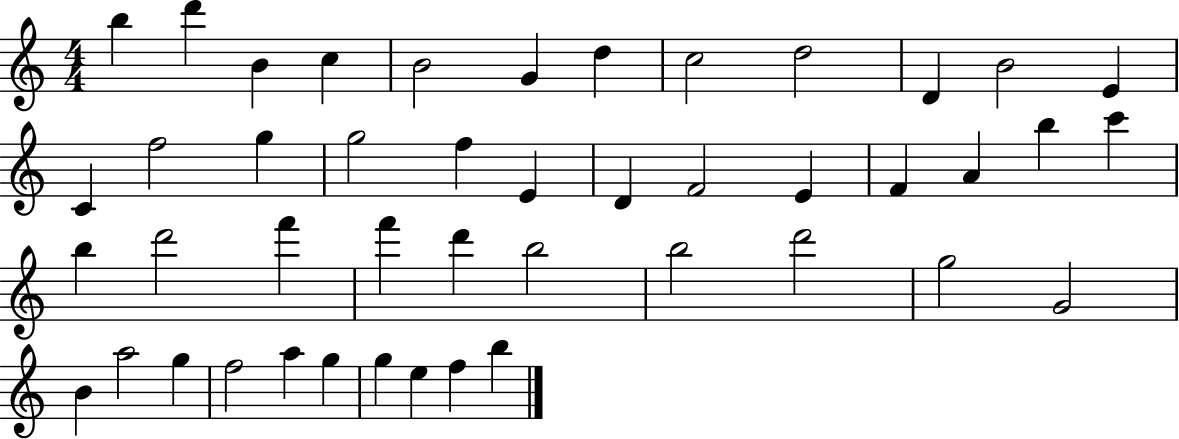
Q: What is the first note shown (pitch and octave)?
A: B5